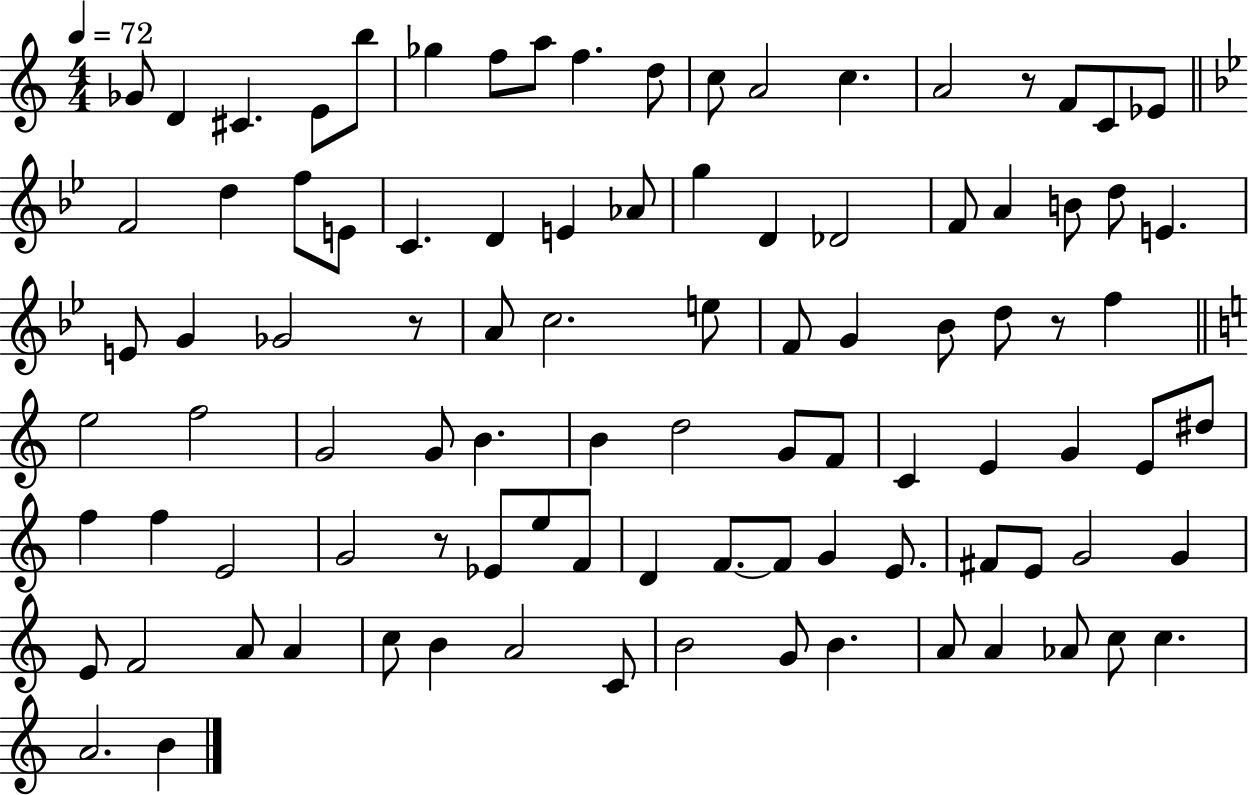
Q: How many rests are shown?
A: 4